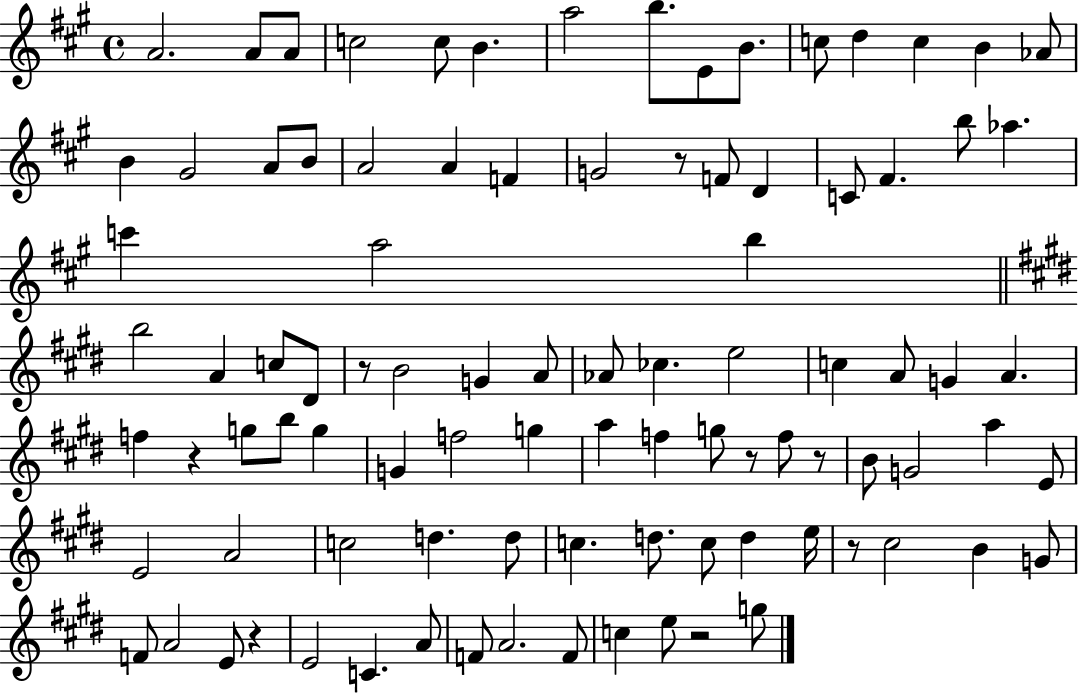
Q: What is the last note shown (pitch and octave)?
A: G5